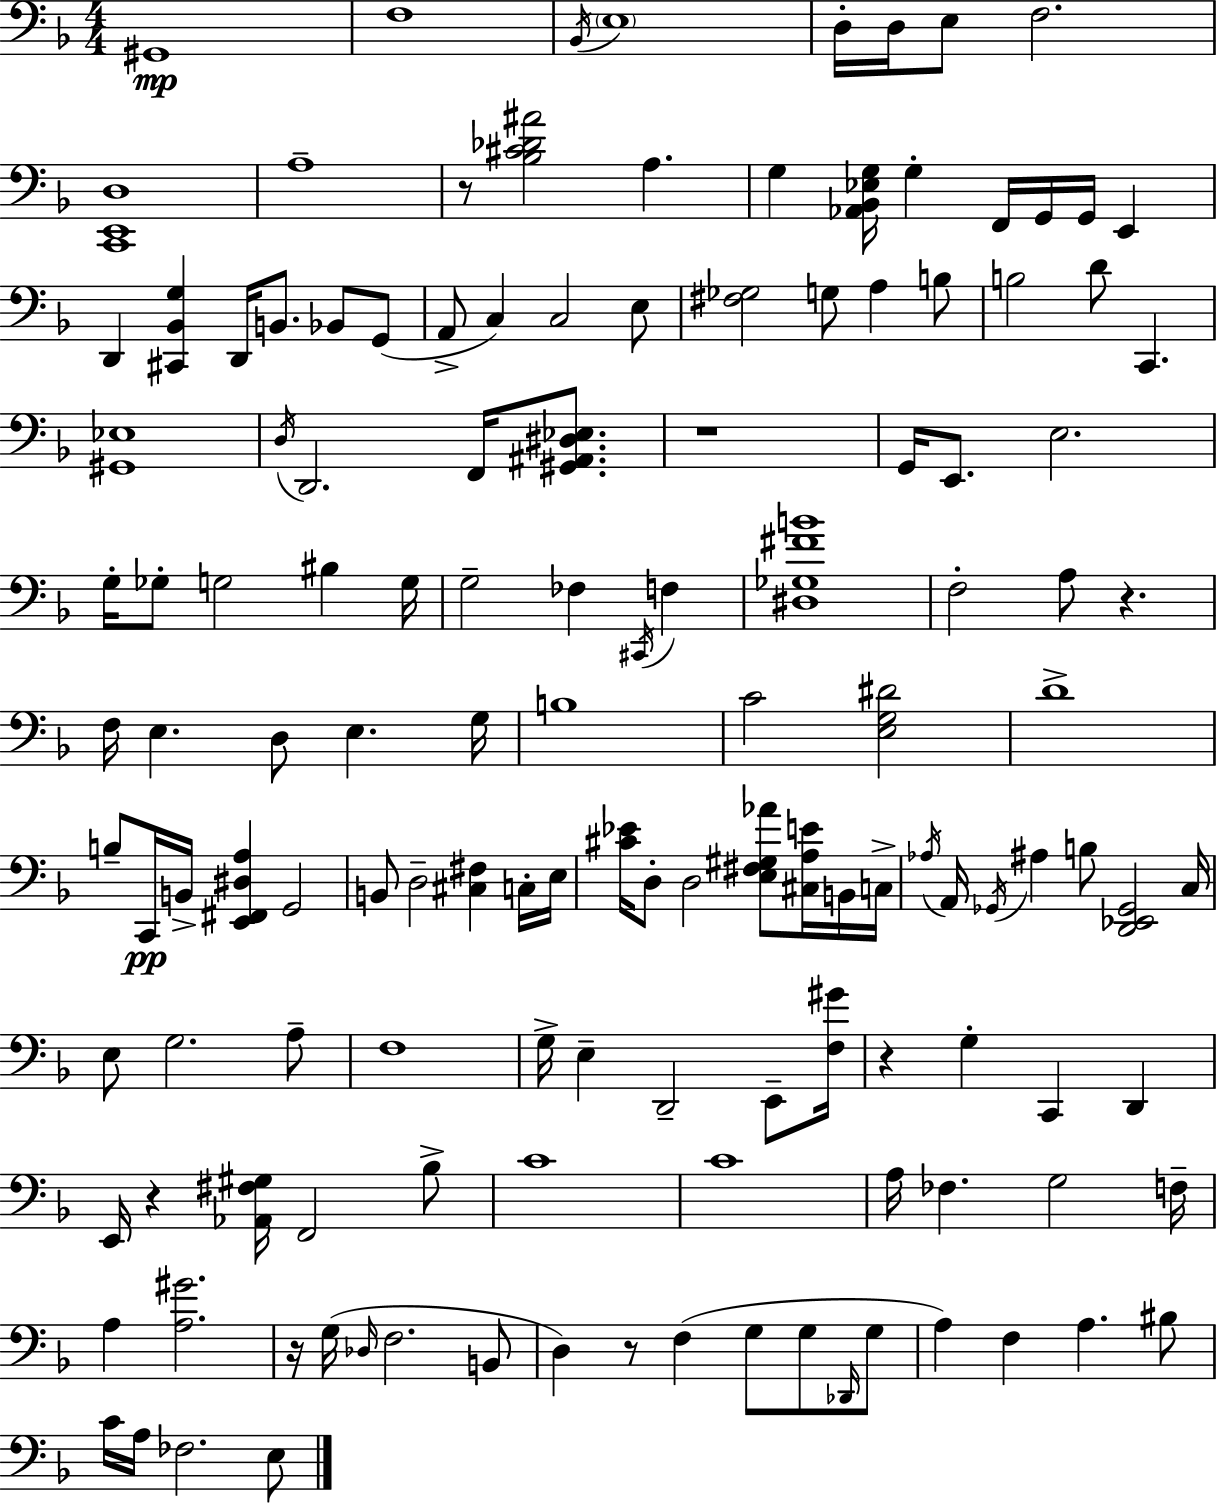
{
  \clef bass
  \numericTimeSignature
  \time 4/4
  \key d \minor
  gis,1\mp | f1 | \acciaccatura { bes,16 } \parenthesize e1 | d16-. d16 e8 f2. | \break <c, e, d>1 | a1-- | r8 <bes cis' des' ais'>2 a4. | g4 <aes, bes, ees g>16 g4-. f,16 g,16 g,16 e,4 | \break d,4 <cis, bes, g>4 d,16 b,8. bes,8 g,8( | a,8-> c4) c2 e8 | <fis ges>2 g8 a4 b8 | b2 d'8 c,4. | \break <gis, ees>1 | \acciaccatura { d16 } d,2. f,16 <gis, ais, dis ees>8. | r1 | g,16 e,8. e2. | \break g16-. ges8-. g2 bis4 g16 | g2-- fes4 \acciaccatura { cis,16 } f4 | <dis ges fis' b'>1 | f2-. a8 r4. | \break f16 e4. d8 e4. g16 | b1 | c'2 <e g dis'>2 | d'1-> | \break b8-- c,16\pp b,16-> <e, fis, dis a>4 g,2 | b,8 d2-- <cis fis>4 c16-. e16 | <cis' ees'>16 d8-. d2 <e fis gis aes'>8 <cis a e'>16 b,16 c16-> | \acciaccatura { aes16 } a,16 \acciaccatura { ges,16 } ais4 b8 <d, ees, ges,>2 c16 | \break e8 g2. a8-- | f1 | g16-> e4-- d,2-- e,8-- <f gis'>16 | r4 g4-. c,4 d,4 | \break e,16 r4 <aes, fis gis>16 f,2 bes8-> | c'1 | c'1 | a16 fes4. g2 f16-- | \break a4 <a gis'>2. | r16 g16( \grace { des16 } f2. b,8 | d4) r8 f4( g8 g8 \grace { des,16 } g8 | a4) f4 a4. bis8 | \break c'16 a16 fes2. e8 | \bar "|."
}